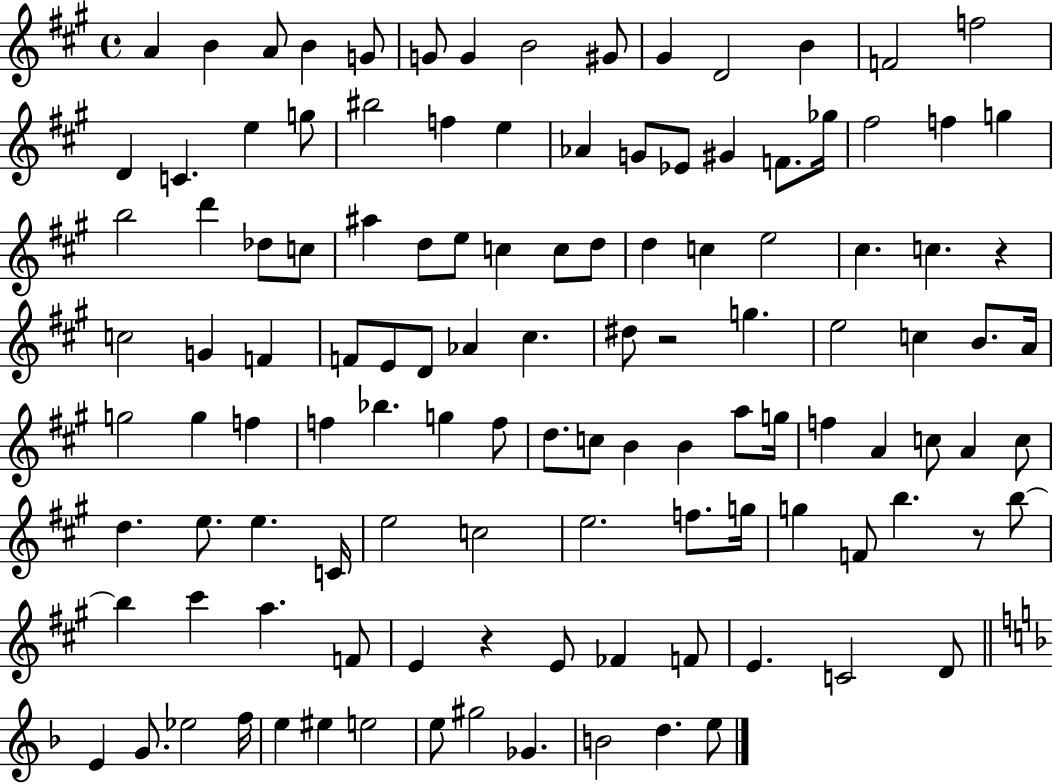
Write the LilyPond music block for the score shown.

{
  \clef treble
  \time 4/4
  \defaultTimeSignature
  \key a \major
  a'4 b'4 a'8 b'4 g'8 | g'8 g'4 b'2 gis'8 | gis'4 d'2 b'4 | f'2 f''2 | \break d'4 c'4. e''4 g''8 | bis''2 f''4 e''4 | aes'4 g'8 ees'8 gis'4 f'8. ges''16 | fis''2 f''4 g''4 | \break b''2 d'''4 des''8 c''8 | ais''4 d''8 e''8 c''4 c''8 d''8 | d''4 c''4 e''2 | cis''4. c''4. r4 | \break c''2 g'4 f'4 | f'8 e'8 d'8 aes'4 cis''4. | dis''8 r2 g''4. | e''2 c''4 b'8. a'16 | \break g''2 g''4 f''4 | f''4 bes''4. g''4 f''8 | d''8. c''8 b'4 b'4 a''8 g''16 | f''4 a'4 c''8 a'4 c''8 | \break d''4. e''8. e''4. c'16 | e''2 c''2 | e''2. f''8. g''16 | g''4 f'8 b''4. r8 b''8~ | \break b''4 cis'''4 a''4. f'8 | e'4 r4 e'8 fes'4 f'8 | e'4. c'2 d'8 | \bar "||" \break \key d \minor e'4 g'8. ees''2 f''16 | e''4 eis''4 e''2 | e''8 gis''2 ges'4. | b'2 d''4. e''8 | \break \bar "|."
}